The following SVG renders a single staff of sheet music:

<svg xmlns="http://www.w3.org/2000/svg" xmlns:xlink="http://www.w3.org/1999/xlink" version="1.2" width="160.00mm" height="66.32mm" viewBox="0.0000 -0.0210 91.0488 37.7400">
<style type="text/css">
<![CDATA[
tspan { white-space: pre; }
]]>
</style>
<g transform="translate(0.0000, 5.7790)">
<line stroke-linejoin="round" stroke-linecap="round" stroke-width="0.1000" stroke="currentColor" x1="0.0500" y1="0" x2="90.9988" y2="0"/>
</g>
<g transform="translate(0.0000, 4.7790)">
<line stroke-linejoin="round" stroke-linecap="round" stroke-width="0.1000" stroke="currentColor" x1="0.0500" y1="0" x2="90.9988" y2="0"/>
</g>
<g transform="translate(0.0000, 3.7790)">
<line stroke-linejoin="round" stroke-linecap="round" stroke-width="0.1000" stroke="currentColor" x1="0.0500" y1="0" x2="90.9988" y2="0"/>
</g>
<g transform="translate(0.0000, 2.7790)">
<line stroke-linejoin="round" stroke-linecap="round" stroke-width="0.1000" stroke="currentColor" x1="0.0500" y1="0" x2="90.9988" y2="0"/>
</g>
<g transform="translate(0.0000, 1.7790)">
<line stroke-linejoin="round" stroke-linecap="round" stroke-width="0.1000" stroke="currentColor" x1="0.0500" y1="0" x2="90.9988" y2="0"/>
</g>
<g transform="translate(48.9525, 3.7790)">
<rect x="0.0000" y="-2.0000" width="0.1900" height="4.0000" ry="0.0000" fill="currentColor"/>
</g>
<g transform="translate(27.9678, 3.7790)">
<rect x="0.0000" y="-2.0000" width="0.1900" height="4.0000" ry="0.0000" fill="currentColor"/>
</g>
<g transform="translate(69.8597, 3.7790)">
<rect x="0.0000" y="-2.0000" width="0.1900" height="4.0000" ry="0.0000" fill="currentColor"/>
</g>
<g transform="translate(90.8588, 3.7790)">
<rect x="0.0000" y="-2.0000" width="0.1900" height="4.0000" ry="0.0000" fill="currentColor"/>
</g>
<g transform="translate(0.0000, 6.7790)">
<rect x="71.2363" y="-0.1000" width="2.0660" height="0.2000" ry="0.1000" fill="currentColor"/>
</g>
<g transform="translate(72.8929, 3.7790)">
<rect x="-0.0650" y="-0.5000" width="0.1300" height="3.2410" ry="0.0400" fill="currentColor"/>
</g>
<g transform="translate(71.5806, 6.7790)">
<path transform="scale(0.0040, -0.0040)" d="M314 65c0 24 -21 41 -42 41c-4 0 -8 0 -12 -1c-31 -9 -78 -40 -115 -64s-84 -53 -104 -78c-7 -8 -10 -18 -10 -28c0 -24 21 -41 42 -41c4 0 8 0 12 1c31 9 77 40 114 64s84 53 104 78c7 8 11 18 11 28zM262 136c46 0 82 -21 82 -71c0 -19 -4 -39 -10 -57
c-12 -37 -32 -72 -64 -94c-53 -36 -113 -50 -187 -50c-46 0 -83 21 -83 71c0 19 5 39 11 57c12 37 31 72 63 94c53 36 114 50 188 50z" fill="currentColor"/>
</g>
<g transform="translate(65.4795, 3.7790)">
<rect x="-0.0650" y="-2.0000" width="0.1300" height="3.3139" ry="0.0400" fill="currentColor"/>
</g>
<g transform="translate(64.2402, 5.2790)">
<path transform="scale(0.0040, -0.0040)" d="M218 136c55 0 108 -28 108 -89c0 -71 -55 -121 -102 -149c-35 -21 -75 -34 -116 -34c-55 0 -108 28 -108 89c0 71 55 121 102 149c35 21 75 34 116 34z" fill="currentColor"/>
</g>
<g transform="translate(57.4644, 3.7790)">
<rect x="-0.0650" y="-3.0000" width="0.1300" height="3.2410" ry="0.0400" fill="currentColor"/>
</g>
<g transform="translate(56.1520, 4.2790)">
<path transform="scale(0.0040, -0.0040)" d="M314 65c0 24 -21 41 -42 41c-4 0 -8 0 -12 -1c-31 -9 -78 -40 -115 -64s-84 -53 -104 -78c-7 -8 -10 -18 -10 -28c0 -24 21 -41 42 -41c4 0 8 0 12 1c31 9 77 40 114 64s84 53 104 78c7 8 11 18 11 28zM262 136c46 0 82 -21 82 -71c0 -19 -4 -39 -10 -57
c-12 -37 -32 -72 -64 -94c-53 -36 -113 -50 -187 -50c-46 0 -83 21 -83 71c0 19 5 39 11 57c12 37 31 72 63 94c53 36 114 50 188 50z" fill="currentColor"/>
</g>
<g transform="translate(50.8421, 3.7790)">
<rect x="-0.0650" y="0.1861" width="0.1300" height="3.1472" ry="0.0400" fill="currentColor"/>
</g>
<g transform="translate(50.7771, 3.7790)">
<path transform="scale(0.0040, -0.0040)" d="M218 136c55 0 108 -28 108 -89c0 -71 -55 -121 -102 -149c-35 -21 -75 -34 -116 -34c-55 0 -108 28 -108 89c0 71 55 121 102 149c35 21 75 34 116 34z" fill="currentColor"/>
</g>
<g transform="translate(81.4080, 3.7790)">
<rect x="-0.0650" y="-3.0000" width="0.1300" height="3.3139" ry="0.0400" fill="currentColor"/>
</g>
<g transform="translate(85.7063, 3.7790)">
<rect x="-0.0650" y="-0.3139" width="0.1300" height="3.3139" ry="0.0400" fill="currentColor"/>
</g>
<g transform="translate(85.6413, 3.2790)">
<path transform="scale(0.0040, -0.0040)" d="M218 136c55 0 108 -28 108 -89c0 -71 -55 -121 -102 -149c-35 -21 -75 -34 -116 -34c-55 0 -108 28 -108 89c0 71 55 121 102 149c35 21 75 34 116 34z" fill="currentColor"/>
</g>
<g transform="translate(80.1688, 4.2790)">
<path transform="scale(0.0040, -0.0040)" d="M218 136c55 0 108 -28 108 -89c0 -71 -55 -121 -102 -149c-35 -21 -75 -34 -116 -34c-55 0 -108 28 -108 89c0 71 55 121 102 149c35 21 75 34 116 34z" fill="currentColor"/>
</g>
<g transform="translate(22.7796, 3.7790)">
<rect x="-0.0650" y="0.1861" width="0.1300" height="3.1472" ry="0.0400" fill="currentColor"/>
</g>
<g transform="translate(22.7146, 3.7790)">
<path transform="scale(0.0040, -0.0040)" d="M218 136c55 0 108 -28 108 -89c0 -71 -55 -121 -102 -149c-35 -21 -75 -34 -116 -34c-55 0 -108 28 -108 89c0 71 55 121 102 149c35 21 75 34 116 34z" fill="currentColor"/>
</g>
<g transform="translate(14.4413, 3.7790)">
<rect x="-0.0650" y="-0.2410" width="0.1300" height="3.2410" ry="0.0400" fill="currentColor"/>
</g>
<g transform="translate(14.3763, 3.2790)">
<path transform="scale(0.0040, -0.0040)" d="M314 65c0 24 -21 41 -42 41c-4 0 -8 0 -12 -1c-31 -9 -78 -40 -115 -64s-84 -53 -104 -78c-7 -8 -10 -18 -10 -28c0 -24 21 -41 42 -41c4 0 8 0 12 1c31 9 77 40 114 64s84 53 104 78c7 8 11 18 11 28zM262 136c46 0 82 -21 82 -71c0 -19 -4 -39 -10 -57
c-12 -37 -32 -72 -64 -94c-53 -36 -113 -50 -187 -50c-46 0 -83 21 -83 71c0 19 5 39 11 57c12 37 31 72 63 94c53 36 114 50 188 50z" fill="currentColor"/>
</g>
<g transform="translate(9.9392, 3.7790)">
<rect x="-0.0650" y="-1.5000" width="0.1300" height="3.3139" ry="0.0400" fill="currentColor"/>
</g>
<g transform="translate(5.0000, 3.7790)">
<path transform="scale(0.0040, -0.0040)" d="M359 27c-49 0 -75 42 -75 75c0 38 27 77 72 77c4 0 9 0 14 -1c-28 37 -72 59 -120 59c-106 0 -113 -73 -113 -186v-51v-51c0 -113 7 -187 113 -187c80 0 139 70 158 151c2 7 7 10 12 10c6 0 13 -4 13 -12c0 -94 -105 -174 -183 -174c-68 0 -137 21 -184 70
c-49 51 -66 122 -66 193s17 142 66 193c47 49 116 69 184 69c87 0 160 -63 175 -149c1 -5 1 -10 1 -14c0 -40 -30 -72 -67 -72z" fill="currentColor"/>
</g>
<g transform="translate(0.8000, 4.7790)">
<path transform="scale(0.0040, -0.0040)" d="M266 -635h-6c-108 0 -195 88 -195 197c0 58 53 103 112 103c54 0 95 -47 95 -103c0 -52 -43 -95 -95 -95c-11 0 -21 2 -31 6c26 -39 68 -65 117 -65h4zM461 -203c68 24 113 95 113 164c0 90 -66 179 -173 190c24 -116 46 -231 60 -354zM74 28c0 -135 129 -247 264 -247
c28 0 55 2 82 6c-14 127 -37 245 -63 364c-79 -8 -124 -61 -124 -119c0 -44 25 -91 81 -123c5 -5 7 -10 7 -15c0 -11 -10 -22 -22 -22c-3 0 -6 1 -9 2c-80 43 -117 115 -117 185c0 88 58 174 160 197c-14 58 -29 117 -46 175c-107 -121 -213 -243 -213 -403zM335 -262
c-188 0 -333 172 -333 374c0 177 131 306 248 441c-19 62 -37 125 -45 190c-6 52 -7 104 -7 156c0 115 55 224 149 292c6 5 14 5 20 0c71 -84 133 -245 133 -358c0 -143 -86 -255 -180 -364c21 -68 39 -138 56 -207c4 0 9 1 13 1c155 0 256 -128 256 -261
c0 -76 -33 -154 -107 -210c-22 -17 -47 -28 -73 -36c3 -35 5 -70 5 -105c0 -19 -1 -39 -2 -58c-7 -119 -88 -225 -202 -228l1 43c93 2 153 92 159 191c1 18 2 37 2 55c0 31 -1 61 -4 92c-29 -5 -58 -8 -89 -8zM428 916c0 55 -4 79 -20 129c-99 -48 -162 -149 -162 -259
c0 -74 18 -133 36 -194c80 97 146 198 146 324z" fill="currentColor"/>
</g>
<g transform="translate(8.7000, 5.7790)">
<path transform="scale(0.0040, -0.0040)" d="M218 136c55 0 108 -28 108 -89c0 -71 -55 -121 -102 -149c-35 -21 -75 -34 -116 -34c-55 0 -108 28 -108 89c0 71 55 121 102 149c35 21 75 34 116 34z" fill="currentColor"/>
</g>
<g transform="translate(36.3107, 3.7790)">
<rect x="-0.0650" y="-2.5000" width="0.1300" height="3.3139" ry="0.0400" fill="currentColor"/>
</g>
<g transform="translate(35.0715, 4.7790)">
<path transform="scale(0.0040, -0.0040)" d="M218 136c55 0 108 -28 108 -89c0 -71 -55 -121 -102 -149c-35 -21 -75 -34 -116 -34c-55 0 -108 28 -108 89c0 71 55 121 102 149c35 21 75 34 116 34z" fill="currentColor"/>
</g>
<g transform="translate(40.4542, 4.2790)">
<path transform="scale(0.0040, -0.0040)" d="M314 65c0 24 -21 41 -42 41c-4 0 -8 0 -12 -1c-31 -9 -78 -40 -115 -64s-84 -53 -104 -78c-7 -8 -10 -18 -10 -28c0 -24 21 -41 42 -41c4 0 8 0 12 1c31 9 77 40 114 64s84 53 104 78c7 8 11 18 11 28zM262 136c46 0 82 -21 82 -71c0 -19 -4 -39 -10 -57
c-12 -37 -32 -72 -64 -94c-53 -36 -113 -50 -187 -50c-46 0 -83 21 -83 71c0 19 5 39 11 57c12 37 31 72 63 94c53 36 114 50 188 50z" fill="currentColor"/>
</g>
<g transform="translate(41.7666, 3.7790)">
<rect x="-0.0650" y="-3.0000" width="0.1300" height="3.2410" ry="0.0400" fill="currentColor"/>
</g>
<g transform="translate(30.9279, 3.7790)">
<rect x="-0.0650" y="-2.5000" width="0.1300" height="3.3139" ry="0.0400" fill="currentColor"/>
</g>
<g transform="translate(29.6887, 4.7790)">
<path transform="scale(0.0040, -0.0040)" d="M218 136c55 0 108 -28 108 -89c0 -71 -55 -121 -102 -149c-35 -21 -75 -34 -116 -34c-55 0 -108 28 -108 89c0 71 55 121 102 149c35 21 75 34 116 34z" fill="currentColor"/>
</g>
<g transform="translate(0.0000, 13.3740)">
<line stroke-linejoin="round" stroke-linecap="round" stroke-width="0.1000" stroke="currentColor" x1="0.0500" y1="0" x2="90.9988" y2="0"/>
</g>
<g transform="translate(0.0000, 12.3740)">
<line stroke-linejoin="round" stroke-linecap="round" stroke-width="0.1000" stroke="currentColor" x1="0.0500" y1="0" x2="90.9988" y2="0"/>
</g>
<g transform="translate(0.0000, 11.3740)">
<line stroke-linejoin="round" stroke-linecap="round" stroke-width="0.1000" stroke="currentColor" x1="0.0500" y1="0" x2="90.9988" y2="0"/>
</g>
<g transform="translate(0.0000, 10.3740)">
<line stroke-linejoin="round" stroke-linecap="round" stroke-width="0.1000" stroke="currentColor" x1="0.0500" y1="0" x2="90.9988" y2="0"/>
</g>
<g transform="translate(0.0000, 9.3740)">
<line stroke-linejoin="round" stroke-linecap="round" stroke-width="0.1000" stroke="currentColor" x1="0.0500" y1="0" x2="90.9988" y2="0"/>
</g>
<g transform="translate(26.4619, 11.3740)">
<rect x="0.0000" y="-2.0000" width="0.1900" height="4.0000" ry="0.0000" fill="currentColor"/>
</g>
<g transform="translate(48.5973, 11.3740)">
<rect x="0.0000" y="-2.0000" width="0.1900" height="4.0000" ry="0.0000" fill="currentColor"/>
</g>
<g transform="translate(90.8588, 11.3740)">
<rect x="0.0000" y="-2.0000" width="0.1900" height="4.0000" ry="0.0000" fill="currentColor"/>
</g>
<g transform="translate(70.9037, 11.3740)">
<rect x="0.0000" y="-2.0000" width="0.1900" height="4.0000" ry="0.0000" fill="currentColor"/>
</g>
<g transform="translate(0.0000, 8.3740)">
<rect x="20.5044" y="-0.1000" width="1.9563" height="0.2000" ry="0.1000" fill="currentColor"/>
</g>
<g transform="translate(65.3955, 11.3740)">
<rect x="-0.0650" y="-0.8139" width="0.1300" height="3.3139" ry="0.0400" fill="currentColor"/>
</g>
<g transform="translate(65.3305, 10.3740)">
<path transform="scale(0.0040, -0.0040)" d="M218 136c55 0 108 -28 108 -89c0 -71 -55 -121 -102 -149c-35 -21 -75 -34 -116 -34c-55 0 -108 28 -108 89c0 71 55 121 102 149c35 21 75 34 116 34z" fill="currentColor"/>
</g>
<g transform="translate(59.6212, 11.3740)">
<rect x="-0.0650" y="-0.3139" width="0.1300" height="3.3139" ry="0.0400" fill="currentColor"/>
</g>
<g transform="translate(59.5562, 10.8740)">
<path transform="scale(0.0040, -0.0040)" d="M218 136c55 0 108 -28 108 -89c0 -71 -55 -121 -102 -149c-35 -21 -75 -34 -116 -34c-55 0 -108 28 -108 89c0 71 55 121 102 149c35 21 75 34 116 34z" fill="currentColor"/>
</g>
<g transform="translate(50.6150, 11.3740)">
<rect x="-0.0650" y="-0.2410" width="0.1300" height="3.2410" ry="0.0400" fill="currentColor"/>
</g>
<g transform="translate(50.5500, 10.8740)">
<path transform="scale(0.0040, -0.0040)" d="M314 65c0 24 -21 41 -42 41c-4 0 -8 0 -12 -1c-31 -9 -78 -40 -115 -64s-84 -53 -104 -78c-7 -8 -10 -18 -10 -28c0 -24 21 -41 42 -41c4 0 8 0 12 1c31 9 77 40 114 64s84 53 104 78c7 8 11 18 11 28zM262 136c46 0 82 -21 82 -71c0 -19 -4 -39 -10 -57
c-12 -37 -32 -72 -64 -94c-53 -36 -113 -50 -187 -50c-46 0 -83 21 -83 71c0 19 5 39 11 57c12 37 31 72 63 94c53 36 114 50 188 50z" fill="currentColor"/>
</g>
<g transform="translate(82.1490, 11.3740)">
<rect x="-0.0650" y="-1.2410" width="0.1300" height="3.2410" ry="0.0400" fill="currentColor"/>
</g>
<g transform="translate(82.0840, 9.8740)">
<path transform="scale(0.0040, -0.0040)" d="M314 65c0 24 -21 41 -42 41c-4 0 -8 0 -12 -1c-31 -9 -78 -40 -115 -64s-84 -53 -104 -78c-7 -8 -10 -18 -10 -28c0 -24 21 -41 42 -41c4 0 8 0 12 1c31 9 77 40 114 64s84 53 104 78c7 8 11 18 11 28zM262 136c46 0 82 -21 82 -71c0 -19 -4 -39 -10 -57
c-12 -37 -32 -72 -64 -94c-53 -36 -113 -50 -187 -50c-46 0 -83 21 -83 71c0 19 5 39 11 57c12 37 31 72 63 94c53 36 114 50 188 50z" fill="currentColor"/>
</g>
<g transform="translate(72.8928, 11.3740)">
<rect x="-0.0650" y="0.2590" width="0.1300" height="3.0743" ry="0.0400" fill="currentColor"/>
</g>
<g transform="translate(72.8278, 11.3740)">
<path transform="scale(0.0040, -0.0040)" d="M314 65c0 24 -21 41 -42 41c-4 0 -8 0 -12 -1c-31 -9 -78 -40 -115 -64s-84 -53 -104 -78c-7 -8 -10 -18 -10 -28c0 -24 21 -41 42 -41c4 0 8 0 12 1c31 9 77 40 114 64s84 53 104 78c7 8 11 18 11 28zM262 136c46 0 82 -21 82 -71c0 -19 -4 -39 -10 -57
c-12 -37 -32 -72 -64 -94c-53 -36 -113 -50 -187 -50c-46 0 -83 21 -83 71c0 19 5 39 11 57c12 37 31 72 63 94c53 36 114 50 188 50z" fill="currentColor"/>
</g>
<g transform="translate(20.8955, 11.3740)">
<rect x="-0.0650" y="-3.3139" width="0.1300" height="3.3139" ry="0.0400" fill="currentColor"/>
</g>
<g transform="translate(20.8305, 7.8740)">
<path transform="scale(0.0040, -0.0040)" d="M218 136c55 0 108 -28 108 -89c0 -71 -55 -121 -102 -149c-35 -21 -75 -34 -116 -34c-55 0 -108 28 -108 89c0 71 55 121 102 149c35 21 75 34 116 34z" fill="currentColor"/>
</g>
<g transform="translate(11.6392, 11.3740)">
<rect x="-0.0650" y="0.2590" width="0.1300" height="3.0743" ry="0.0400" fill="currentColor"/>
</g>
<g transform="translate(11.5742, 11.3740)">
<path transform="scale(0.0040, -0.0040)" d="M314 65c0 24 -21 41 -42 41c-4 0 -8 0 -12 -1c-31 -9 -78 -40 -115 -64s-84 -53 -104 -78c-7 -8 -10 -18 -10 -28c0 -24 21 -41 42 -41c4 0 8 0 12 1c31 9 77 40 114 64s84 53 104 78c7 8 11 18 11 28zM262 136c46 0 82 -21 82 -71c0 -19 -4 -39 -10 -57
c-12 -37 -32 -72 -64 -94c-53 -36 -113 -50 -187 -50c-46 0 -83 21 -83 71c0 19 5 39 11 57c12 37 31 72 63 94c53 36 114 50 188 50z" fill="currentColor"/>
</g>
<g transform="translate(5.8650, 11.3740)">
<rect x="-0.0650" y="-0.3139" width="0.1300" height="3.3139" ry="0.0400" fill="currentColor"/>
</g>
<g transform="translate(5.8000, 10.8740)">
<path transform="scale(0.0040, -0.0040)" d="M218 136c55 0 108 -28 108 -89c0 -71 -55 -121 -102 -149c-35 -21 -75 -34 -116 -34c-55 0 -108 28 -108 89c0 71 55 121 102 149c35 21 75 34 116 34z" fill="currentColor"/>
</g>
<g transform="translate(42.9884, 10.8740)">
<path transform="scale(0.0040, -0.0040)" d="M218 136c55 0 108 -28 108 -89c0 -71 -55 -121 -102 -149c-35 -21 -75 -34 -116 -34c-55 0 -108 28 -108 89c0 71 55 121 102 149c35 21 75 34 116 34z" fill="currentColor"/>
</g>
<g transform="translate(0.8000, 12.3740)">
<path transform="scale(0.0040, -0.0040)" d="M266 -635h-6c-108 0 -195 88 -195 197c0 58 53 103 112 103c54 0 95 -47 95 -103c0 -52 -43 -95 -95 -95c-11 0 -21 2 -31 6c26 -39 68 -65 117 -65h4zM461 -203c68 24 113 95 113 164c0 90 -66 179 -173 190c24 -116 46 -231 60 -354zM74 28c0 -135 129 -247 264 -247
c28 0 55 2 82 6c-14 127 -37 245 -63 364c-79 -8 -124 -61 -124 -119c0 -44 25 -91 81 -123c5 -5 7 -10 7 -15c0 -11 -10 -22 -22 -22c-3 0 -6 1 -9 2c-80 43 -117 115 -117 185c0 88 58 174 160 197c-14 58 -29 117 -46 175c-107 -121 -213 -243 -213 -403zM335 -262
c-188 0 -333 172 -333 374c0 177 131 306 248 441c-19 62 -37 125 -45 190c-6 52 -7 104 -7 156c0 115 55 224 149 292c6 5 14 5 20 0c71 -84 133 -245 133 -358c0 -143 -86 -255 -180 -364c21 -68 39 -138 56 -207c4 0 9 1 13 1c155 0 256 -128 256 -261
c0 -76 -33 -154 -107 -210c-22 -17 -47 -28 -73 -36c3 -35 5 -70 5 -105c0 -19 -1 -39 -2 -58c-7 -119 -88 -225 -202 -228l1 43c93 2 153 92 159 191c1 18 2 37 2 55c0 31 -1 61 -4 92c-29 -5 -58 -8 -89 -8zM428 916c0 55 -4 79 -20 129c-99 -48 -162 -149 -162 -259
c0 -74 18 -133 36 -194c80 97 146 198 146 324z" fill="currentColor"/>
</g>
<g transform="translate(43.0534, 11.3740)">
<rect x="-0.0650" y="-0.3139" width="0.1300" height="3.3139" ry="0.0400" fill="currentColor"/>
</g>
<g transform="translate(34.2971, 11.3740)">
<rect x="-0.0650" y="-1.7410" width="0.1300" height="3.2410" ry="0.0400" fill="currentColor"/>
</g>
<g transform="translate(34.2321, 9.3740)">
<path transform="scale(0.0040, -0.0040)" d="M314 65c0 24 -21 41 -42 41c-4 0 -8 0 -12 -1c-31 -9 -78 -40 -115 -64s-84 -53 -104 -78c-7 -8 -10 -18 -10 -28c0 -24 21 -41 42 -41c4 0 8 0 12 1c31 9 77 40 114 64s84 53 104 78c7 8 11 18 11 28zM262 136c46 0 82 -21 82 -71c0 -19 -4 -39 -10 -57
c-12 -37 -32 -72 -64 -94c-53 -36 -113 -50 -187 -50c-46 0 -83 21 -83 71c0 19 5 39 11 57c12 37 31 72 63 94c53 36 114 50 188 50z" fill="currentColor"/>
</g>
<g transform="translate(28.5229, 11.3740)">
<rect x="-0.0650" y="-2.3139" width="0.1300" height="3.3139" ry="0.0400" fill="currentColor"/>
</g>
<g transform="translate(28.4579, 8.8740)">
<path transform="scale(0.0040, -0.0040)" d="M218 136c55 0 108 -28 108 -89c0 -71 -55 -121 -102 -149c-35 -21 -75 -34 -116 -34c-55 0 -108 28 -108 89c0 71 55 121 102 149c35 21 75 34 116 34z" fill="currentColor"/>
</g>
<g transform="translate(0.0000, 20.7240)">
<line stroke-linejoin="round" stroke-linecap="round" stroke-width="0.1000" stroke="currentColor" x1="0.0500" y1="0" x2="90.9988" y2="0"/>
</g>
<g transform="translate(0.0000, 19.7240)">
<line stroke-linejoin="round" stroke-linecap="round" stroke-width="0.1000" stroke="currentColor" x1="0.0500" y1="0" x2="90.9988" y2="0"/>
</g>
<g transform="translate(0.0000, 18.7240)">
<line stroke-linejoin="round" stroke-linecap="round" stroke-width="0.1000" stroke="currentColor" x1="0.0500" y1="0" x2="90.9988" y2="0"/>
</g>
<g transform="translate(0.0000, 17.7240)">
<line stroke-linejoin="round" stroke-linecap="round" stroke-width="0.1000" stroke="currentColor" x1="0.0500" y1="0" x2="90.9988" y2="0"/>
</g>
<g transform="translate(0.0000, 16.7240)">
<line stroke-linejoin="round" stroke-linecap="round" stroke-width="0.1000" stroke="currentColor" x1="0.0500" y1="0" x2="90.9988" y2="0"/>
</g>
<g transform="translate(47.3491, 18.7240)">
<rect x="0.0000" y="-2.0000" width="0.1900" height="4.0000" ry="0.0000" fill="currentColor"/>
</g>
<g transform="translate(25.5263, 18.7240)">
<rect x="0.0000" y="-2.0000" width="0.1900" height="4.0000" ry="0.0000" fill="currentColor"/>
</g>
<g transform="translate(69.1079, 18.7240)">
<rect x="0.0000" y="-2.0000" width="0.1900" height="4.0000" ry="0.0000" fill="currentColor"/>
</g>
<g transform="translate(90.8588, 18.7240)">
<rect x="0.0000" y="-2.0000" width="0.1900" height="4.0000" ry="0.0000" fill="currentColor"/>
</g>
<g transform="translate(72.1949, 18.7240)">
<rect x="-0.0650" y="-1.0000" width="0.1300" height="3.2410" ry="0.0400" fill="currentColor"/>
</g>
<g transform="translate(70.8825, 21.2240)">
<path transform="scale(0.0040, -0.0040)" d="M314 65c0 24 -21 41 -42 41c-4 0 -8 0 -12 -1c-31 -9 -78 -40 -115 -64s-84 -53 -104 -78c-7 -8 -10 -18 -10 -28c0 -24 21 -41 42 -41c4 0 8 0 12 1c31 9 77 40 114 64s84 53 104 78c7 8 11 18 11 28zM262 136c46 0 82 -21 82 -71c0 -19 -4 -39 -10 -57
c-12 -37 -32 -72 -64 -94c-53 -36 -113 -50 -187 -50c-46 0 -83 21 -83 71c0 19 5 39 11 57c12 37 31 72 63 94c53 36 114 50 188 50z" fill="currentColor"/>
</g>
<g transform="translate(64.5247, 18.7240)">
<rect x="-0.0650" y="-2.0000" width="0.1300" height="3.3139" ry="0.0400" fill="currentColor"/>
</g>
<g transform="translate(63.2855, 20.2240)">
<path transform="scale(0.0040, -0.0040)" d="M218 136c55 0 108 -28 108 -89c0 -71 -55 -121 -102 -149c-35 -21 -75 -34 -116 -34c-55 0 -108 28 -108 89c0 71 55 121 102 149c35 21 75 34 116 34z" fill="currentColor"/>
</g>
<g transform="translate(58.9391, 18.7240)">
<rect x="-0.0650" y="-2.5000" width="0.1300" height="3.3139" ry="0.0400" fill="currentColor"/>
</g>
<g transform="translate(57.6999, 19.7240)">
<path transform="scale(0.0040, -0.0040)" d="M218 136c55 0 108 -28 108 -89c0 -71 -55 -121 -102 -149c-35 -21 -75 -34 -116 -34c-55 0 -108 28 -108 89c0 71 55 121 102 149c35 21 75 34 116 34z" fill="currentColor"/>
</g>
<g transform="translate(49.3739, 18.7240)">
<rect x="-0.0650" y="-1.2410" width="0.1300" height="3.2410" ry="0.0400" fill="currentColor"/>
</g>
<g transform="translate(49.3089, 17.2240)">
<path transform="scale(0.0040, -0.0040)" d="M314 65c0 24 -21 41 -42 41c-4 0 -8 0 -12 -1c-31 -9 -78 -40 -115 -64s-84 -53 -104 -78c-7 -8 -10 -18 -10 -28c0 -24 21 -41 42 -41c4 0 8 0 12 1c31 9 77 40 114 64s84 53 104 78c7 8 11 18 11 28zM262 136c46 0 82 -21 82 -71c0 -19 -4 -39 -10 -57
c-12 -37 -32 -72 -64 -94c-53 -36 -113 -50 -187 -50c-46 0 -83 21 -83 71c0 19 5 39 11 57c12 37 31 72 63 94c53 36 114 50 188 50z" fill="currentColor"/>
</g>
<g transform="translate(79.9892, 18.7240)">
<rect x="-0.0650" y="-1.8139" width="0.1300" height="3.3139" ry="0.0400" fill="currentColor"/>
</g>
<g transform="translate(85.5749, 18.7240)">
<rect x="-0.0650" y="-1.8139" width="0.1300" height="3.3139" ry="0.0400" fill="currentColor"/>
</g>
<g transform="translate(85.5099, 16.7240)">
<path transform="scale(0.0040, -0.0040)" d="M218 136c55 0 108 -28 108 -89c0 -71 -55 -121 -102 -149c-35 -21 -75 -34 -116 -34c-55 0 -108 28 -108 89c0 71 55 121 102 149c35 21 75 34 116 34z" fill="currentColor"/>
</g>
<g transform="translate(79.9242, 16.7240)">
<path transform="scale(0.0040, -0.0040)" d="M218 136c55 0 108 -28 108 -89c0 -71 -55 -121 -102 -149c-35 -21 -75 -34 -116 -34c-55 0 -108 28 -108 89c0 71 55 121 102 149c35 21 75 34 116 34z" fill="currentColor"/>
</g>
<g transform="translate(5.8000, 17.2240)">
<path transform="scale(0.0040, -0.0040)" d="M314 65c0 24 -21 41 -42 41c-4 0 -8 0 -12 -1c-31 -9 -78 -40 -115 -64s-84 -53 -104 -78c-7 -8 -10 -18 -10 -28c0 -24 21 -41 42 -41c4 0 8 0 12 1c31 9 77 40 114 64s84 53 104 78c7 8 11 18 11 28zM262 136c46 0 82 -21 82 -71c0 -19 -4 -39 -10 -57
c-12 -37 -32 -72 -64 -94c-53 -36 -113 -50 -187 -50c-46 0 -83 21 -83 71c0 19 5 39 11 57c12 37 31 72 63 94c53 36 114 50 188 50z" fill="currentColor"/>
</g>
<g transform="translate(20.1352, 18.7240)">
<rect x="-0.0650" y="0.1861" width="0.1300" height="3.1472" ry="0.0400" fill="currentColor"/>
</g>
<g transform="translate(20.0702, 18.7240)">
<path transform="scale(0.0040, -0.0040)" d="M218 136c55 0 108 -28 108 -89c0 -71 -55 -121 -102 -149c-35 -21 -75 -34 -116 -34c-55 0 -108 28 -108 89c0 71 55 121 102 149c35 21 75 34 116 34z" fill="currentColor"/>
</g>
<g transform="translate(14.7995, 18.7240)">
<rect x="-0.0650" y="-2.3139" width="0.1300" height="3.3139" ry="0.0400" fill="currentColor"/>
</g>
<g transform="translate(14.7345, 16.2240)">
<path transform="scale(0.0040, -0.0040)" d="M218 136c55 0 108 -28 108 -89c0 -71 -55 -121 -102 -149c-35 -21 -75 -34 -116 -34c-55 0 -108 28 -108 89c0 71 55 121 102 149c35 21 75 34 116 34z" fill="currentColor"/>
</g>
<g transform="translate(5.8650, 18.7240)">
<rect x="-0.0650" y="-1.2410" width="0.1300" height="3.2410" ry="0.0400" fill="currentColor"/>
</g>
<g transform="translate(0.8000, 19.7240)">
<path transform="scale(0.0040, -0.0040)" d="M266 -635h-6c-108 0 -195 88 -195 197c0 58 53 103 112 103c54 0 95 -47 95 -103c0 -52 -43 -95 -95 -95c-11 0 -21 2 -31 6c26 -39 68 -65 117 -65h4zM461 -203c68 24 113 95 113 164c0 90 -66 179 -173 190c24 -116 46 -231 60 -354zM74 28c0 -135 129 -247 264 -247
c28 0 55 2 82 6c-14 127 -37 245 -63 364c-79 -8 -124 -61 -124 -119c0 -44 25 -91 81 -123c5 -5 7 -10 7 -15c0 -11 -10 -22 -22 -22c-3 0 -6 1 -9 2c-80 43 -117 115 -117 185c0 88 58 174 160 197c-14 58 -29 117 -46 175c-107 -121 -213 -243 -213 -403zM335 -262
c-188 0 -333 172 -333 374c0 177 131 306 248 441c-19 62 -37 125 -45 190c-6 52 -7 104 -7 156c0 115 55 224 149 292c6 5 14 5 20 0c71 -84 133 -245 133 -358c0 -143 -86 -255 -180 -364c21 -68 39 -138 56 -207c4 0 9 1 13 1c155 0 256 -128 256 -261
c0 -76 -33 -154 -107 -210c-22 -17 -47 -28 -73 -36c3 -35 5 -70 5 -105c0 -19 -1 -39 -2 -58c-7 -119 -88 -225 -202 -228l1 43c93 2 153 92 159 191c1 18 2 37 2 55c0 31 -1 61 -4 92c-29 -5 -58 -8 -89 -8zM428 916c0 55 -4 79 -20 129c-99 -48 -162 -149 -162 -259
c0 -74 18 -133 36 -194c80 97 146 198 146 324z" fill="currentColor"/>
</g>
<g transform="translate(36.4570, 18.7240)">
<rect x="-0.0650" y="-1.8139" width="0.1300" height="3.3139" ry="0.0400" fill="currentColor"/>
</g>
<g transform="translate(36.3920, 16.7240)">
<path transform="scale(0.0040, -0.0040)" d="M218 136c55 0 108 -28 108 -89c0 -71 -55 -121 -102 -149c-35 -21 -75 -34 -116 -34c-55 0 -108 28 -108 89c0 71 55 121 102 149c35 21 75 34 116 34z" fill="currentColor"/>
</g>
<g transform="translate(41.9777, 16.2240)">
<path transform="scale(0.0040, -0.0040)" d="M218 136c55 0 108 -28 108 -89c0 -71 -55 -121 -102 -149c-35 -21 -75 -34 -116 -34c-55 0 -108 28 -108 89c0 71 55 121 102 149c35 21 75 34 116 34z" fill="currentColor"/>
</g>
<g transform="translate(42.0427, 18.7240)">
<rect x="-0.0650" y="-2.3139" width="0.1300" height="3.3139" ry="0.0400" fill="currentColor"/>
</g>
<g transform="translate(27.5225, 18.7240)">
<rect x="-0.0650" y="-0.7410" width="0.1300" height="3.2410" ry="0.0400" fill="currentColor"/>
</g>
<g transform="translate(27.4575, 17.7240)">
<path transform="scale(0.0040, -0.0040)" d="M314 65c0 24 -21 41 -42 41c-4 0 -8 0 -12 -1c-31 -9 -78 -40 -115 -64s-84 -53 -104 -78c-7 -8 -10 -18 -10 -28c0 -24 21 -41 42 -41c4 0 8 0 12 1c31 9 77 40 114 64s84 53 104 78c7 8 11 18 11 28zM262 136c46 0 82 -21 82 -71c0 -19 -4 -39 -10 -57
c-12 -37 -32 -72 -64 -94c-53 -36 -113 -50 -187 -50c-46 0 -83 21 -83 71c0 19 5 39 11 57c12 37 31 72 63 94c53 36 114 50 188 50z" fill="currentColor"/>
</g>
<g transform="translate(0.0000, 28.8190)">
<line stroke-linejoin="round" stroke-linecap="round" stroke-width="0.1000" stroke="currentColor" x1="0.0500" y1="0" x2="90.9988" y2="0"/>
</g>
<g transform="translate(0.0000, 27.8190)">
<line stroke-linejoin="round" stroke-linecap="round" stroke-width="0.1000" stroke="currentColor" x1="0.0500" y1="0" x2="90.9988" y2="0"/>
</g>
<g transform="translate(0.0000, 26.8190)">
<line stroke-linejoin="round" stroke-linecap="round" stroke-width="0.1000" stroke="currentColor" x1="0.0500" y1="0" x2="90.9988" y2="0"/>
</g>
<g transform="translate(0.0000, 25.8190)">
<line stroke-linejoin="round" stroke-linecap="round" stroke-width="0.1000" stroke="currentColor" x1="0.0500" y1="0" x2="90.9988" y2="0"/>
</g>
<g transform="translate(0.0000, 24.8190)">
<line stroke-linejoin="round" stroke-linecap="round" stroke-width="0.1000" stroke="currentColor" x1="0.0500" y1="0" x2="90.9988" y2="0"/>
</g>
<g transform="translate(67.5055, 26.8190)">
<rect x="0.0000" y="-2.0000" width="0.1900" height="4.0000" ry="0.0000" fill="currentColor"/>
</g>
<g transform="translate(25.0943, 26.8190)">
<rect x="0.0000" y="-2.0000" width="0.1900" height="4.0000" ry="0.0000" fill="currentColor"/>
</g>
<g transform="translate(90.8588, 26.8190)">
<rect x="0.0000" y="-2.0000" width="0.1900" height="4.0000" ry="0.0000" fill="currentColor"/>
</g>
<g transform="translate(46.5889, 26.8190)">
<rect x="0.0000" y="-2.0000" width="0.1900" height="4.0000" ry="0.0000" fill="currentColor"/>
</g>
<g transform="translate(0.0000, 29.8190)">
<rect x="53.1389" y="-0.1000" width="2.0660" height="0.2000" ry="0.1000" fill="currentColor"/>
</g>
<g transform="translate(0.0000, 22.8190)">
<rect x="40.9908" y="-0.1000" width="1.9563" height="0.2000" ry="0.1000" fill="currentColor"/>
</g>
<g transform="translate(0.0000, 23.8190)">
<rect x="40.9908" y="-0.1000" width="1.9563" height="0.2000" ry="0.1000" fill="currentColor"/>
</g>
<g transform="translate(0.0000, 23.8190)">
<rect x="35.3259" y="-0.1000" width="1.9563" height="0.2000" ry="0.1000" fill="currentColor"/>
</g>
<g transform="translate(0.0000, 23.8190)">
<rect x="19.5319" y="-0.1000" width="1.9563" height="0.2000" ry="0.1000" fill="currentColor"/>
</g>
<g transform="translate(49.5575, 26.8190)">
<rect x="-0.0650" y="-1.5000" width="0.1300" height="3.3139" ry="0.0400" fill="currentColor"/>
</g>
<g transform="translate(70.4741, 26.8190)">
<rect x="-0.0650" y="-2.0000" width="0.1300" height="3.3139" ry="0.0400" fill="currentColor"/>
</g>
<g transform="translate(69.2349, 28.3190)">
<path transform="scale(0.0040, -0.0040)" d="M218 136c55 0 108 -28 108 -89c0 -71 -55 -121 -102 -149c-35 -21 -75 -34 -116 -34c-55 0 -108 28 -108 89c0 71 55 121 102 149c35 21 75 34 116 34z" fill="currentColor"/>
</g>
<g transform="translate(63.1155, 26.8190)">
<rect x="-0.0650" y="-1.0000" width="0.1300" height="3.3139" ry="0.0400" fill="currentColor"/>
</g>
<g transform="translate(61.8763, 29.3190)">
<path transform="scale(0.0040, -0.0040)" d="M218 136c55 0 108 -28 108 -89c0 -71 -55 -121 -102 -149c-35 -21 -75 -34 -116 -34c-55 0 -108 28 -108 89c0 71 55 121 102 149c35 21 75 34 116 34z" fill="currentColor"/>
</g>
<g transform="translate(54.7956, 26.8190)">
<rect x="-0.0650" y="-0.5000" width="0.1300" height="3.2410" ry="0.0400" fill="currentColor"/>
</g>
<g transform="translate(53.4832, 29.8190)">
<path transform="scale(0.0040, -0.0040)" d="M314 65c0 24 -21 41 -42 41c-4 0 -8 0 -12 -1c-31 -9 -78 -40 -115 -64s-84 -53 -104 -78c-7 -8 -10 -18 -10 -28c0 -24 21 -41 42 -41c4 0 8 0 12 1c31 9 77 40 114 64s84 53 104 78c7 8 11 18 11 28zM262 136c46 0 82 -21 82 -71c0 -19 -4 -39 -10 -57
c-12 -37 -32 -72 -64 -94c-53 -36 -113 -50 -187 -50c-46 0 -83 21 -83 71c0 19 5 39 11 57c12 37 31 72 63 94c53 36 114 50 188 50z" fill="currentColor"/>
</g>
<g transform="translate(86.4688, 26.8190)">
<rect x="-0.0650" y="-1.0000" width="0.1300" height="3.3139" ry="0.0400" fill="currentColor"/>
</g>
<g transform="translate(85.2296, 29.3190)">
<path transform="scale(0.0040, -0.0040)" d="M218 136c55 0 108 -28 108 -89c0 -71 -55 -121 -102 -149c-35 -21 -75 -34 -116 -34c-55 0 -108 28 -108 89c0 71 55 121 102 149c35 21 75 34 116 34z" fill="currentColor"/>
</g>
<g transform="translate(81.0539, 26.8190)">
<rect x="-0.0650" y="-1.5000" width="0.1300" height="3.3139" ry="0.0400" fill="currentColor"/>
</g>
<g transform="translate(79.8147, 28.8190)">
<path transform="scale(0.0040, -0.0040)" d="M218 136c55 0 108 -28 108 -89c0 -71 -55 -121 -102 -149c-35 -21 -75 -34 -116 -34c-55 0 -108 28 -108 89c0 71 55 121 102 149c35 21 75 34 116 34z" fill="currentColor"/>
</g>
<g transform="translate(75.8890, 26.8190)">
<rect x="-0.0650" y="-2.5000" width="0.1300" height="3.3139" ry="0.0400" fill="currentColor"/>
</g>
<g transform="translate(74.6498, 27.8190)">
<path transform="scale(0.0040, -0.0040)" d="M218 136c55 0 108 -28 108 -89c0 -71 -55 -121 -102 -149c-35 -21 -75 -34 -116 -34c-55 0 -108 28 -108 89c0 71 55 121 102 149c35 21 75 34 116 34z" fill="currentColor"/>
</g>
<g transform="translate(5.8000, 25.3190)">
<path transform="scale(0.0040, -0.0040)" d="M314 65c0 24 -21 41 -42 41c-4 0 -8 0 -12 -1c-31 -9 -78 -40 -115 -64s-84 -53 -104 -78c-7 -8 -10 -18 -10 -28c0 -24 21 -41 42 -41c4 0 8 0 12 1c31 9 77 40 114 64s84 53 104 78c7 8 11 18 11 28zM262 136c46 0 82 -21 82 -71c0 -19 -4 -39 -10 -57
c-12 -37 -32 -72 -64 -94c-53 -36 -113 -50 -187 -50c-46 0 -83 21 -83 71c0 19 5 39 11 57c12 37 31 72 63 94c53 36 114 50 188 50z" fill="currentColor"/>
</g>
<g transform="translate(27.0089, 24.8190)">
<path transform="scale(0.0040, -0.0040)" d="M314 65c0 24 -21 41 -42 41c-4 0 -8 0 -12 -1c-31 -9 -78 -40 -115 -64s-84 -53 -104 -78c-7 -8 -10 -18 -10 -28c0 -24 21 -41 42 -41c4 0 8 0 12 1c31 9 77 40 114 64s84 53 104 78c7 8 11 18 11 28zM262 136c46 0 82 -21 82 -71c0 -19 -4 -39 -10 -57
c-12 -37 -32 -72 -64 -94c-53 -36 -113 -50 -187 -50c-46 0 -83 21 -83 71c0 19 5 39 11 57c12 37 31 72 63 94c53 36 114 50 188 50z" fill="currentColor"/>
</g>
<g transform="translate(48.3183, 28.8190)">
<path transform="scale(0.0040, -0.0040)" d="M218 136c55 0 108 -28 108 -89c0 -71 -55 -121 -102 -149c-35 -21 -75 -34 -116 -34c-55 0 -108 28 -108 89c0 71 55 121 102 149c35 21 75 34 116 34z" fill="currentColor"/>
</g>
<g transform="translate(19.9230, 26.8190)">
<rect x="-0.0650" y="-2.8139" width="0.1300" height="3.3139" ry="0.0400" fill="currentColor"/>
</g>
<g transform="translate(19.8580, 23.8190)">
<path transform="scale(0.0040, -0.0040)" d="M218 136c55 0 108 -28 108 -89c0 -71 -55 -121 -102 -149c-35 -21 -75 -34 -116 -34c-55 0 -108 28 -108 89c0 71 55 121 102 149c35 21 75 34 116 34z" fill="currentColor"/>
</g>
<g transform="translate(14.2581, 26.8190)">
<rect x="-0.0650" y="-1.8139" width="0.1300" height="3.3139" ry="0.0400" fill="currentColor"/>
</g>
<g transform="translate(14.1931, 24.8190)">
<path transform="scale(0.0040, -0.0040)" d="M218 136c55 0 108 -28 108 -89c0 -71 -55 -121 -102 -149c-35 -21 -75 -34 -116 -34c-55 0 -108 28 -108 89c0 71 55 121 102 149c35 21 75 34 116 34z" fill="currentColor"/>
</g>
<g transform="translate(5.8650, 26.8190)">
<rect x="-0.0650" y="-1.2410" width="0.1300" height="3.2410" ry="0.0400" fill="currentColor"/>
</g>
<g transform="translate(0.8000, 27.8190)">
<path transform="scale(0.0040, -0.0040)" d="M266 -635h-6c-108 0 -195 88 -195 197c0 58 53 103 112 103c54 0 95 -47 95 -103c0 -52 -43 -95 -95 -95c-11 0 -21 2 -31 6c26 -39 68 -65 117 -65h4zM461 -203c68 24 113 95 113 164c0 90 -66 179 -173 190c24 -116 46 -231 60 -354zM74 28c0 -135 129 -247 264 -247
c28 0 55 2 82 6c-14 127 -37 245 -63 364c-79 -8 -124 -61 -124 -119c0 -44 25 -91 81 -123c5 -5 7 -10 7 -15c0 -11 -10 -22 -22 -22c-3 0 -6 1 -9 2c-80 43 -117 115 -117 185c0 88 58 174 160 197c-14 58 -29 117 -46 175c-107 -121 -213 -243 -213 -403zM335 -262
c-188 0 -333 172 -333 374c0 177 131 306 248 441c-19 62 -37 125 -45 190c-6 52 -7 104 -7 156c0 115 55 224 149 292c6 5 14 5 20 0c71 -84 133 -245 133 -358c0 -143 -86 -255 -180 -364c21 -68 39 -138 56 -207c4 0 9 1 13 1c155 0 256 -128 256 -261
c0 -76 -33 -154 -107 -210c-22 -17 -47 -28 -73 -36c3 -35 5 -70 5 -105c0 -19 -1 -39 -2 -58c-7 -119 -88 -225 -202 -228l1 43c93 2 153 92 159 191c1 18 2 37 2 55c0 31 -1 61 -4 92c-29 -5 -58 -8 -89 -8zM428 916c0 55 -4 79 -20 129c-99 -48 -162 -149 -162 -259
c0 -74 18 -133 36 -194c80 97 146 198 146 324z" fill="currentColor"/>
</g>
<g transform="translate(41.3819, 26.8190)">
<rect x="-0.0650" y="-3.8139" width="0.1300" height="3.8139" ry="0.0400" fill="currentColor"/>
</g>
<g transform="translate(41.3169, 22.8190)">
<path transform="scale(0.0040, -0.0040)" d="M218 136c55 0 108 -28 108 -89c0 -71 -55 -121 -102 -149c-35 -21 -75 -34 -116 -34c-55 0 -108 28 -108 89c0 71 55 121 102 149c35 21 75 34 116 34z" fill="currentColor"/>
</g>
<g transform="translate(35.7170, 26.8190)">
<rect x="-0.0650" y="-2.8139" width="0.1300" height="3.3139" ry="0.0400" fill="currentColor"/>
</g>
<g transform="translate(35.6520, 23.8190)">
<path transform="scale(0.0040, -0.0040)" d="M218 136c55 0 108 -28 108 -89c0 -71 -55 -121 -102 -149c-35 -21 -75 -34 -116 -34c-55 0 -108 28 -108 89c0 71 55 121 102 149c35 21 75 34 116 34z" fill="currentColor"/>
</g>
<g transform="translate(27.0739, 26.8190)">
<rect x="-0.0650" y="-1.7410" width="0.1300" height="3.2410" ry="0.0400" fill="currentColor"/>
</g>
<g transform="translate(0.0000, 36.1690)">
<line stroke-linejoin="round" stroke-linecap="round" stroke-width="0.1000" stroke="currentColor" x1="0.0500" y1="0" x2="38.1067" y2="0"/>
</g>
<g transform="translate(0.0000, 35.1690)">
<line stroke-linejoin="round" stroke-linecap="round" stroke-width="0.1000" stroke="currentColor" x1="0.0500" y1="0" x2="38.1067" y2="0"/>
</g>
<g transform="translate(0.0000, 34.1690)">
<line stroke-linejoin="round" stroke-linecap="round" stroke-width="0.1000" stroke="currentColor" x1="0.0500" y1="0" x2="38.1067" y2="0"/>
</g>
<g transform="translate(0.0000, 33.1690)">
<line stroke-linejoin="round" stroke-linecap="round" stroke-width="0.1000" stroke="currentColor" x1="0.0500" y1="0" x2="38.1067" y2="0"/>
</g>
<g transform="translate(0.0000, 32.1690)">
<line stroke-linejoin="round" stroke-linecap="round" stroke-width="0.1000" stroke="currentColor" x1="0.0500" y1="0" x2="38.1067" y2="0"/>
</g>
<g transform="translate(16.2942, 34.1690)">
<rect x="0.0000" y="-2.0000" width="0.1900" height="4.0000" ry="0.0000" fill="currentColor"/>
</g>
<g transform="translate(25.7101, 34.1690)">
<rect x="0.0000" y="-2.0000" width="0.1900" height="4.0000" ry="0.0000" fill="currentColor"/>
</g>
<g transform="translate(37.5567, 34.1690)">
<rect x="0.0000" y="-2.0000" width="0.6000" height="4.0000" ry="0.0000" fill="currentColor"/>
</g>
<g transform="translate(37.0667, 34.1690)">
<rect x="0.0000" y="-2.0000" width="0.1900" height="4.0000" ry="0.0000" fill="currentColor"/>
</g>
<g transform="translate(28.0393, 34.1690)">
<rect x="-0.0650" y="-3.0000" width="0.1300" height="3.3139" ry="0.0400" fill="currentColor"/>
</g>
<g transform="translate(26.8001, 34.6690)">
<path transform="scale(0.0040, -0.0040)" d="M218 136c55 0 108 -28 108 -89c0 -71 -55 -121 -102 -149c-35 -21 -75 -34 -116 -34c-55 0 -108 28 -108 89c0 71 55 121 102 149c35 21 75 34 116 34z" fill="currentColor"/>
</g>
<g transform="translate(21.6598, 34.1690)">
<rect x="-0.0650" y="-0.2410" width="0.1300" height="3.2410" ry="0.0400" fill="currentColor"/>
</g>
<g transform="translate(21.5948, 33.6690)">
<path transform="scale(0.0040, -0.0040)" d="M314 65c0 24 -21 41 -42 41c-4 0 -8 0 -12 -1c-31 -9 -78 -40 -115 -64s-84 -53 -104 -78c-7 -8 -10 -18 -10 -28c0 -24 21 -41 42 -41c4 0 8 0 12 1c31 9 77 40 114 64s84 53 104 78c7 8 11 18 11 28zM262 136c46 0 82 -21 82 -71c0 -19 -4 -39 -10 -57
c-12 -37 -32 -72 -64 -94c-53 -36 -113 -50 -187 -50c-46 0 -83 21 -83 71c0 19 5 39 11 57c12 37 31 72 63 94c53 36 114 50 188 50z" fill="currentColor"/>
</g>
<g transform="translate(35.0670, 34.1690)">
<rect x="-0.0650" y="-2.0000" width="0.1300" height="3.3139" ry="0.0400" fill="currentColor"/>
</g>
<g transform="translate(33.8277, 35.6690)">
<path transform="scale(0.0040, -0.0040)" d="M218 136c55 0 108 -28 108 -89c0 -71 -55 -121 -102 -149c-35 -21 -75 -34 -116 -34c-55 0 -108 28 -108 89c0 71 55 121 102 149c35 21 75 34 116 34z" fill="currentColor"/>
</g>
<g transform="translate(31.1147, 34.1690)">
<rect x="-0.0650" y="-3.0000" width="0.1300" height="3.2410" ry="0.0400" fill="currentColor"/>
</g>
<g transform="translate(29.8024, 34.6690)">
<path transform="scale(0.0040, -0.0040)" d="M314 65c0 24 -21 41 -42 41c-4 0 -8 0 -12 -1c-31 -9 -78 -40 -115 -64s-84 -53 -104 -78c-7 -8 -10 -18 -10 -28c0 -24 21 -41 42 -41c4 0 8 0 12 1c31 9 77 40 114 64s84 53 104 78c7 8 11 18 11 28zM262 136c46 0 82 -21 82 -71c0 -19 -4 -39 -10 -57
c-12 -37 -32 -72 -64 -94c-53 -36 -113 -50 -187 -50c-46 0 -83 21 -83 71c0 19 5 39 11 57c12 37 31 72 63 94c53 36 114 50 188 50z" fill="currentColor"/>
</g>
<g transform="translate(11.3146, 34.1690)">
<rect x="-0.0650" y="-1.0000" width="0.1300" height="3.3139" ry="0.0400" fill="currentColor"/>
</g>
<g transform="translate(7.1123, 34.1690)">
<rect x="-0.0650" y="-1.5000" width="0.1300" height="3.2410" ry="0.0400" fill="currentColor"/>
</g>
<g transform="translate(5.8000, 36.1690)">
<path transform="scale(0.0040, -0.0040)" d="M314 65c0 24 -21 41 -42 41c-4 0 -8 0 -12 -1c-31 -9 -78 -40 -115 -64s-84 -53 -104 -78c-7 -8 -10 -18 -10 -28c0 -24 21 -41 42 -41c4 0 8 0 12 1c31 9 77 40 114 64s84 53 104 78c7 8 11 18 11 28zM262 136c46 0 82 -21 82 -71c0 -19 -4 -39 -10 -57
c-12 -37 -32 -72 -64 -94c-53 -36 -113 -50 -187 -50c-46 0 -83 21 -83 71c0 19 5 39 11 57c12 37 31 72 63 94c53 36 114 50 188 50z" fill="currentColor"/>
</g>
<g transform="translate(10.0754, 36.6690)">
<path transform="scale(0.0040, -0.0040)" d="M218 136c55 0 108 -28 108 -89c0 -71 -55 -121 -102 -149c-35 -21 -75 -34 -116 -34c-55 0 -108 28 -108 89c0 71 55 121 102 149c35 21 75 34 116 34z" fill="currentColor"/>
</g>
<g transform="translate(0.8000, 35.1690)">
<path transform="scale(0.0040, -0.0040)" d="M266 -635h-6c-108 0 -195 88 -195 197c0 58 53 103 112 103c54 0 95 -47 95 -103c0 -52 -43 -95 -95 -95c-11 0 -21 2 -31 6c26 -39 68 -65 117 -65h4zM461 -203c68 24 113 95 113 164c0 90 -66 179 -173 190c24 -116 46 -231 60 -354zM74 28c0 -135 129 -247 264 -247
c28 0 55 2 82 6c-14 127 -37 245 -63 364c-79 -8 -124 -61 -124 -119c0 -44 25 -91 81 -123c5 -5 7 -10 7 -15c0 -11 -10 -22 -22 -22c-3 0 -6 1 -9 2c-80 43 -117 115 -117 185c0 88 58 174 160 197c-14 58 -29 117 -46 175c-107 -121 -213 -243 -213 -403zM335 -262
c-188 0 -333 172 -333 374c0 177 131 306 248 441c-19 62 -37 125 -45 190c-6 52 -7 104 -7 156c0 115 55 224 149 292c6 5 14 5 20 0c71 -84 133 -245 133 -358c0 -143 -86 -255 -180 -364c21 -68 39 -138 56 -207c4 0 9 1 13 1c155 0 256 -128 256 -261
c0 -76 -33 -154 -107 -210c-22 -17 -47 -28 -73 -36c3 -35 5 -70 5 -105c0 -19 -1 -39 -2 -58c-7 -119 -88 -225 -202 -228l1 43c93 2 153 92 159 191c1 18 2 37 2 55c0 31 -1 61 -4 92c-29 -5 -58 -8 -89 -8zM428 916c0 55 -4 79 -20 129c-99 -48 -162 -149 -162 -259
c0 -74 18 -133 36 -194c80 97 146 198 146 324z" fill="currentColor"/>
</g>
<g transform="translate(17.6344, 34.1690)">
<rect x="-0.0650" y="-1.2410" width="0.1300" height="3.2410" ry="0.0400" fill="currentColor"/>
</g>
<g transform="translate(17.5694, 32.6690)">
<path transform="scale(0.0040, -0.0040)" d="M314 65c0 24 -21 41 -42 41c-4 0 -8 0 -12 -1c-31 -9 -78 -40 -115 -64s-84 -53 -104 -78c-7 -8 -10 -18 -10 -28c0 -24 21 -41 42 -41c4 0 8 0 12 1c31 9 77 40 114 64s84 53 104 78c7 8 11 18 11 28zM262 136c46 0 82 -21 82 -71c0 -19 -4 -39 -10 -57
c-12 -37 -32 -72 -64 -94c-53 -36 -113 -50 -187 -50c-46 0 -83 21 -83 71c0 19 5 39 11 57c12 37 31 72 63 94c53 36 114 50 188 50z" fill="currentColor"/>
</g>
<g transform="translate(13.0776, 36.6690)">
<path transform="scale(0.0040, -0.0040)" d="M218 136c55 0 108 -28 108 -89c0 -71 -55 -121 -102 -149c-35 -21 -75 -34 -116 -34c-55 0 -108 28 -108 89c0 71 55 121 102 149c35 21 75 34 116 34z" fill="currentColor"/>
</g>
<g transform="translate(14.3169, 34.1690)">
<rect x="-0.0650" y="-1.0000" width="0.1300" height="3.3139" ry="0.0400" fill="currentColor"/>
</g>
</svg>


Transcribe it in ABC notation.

X:1
T:
M:C
L:1/8
K:C
E2 c4 B2 | G2 G2 A4 | B2 A4 F2 | C4 A2 c2 |
c2 B4 b2 | g2 f4 c2 | c4 c2 d2 | B4 e4 |
e4 g2 B2 | d4 f2 g2 | e4 G2 F2 | D4 f2 f2 |
e4 f2 a2 | f4 a2 c'2 | E2 C4 D2 | F2 G2 E2 D2 |
E4 D2 D2 | e4 c4 | A2 A4 F2 |]